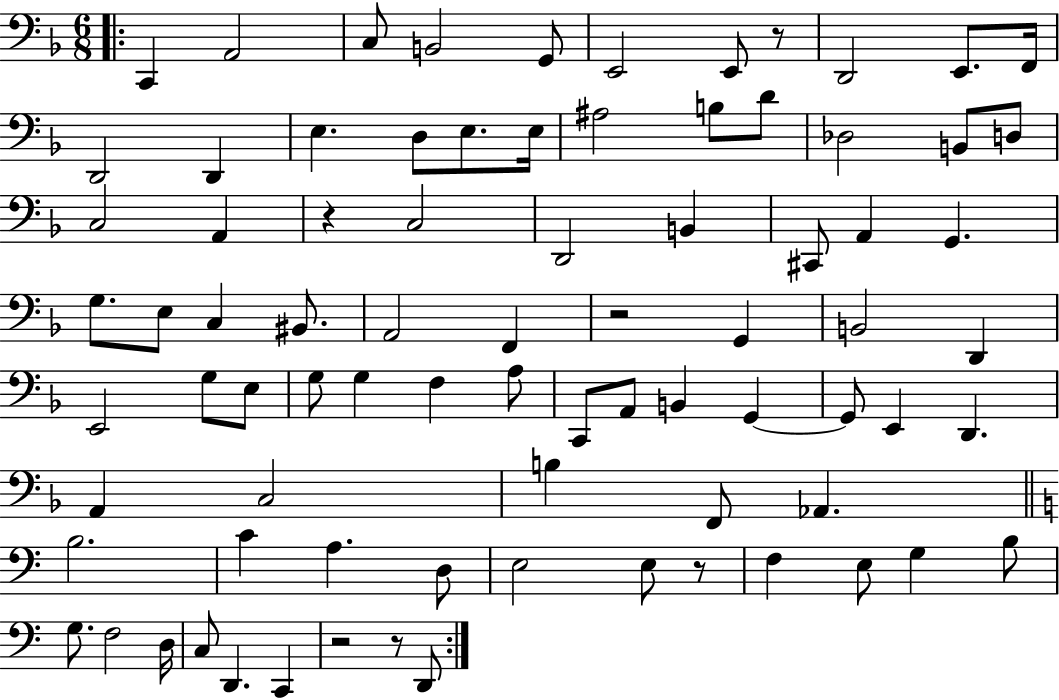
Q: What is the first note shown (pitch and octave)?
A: C2